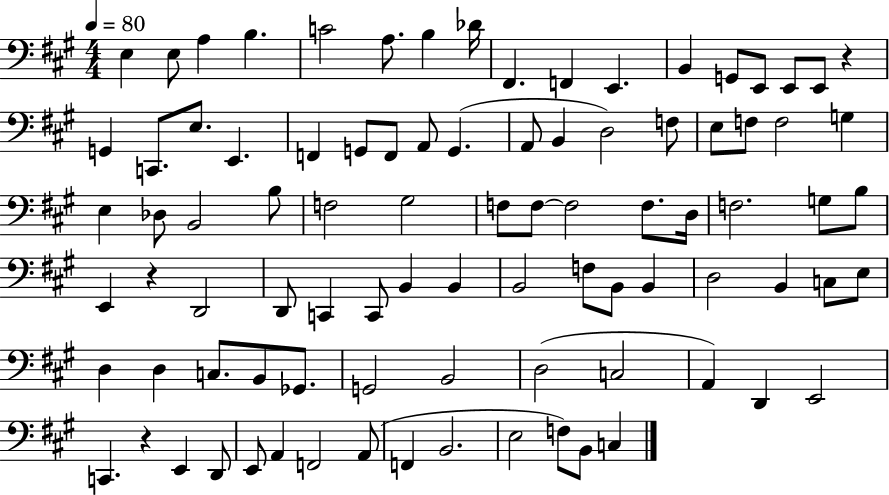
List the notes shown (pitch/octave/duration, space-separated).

E3/q E3/e A3/q B3/q. C4/h A3/e. B3/q Db4/s F#2/q. F2/q E2/q. B2/q G2/e E2/e E2/e E2/e R/q G2/q C2/e. E3/e. E2/q. F2/q G2/e F2/e A2/e G2/q. A2/e B2/q D3/h F3/e E3/e F3/e F3/h G3/q E3/q Db3/e B2/h B3/e F3/h G#3/h F3/e F3/e F3/h F3/e. D3/s F3/h. G3/e B3/e E2/q R/q D2/h D2/e C2/q C2/e B2/q B2/q B2/h F3/e B2/e B2/q D3/h B2/q C3/e E3/e D3/q D3/q C3/e. B2/e Gb2/e. G2/h B2/h D3/h C3/h A2/q D2/q E2/h C2/q. R/q E2/q D2/e E2/e A2/q F2/h A2/e F2/q B2/h. E3/h F3/e B2/e C3/q